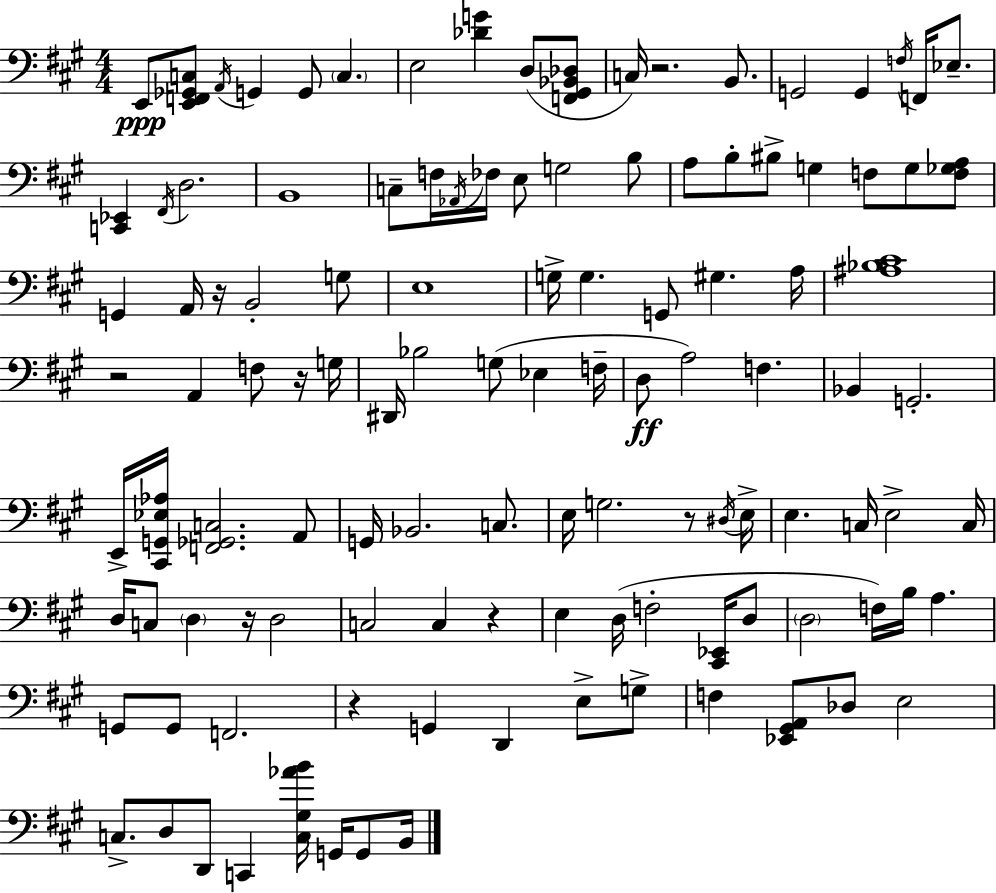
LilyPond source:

{
  \clef bass
  \numericTimeSignature
  \time 4/4
  \key a \major
  e,8\ppp <e, f, ges, c>8 \acciaccatura { a,16 } g,4 g,8 \parenthesize c4. | e2 <des' g'>4 d8( <f, gis, bes, des>8 | c16) r2. b,8. | g,2 g,4 \acciaccatura { f16 } f,16 ees8.-- | \break <c, ees,>4 \acciaccatura { fis,16 } d2. | b,1 | c8-- f16 \acciaccatura { aes,16 } fes16 e8 g2 b8 | a8 b8-. bis8-> g4 f8 g8 <f ges a>8 | \break g,4 a,16 r16 b,2-. g8 | e1 | g16-> g4. g,8 gis4. a16 | <ais bes cis'>1 | \break r2 a,4 f8 r16 g16 | dis,16 bes2 g8( ees4 f16-- | d8\ff a2) f4. | bes,4 g,2.-. | \break e,16-> <cis, g, ees aes>16 <f, ges, c>2. a,8 | g,16 bes,2. c8. | e16 g2. r8 \acciaccatura { dis16 } e16-> | e4. c16 e2-> c16 | \break d16 c8 \parenthesize d4 r16 d2 | c2 c4 r4 | e4 d16( f2-. <cis, ees,>16 d8 | \parenthesize d2 f16) b16 a4. | \break g,8 g,8 f,2. | r4 g,4 d,4 e8-> g8-> | f4 <ees, gis, a,>8 des8 e2 | c8.-> d8 d,8 c,4 <c gis aes' b'>16 g,16 g,8 b,16 | \break \bar "|."
}